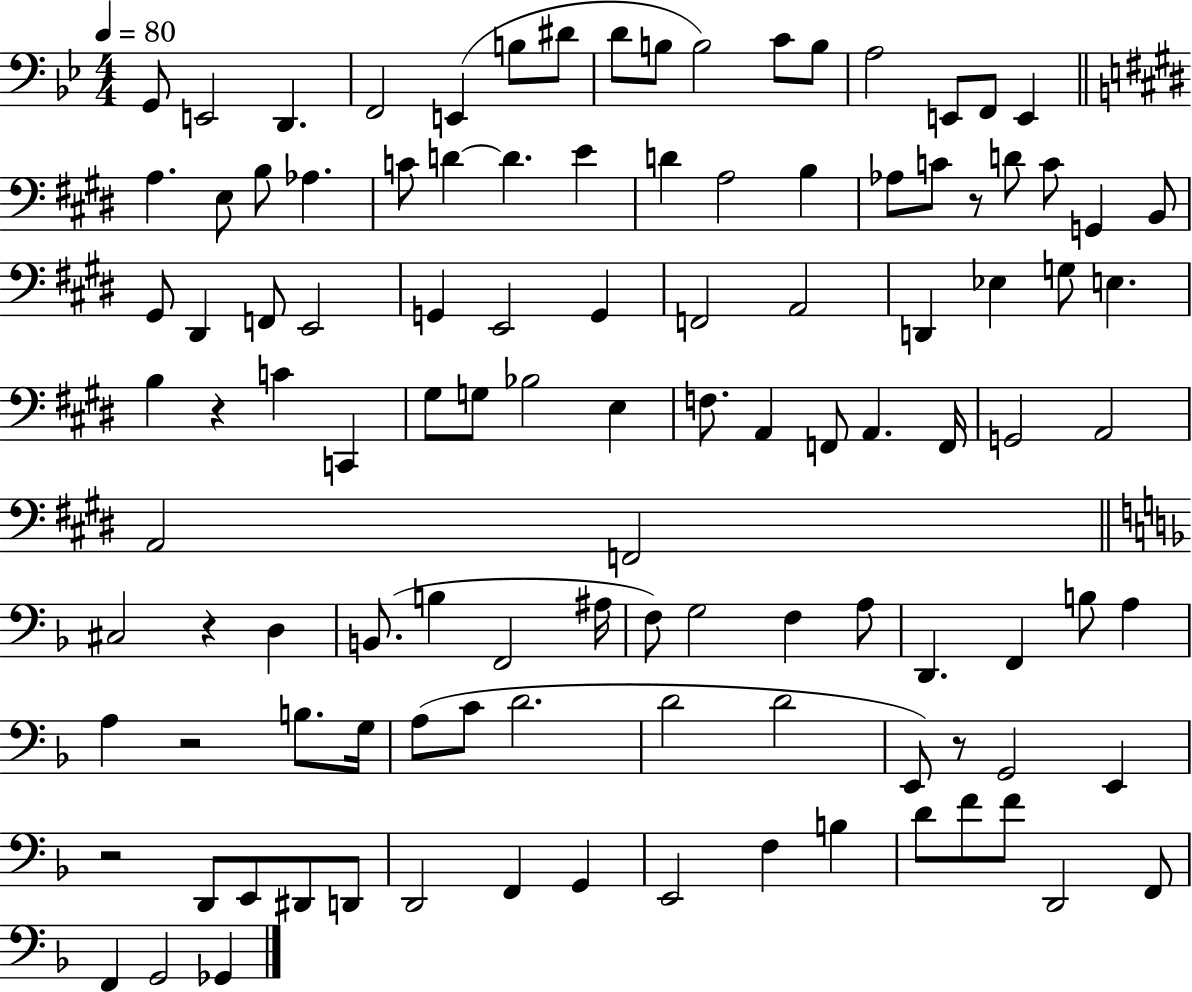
G2/e E2/h D2/q. F2/h E2/q B3/e D#4/e D4/e B3/e B3/h C4/e B3/e A3/h E2/e F2/e E2/q A3/q. E3/e B3/e Ab3/q. C4/e D4/q D4/q. E4/q D4/q A3/h B3/q Ab3/e C4/e R/e D4/e C4/e G2/q B2/e G#2/e D#2/q F2/e E2/h G2/q E2/h G2/q F2/h A2/h D2/q Eb3/q G3/e E3/q. B3/q R/q C4/q C2/q G#3/e G3/e Bb3/h E3/q F3/e. A2/q F2/e A2/q. F2/s G2/h A2/h A2/h F2/h C#3/h R/q D3/q B2/e. B3/q F2/h A#3/s F3/e G3/h F3/q A3/e D2/q. F2/q B3/e A3/q A3/q R/h B3/e. G3/s A3/e C4/e D4/h. D4/h D4/h E2/e R/e G2/h E2/q R/h D2/e E2/e D#2/e D2/e D2/h F2/q G2/q E2/h F3/q B3/q D4/e F4/e F4/e D2/h F2/e F2/q G2/h Gb2/q